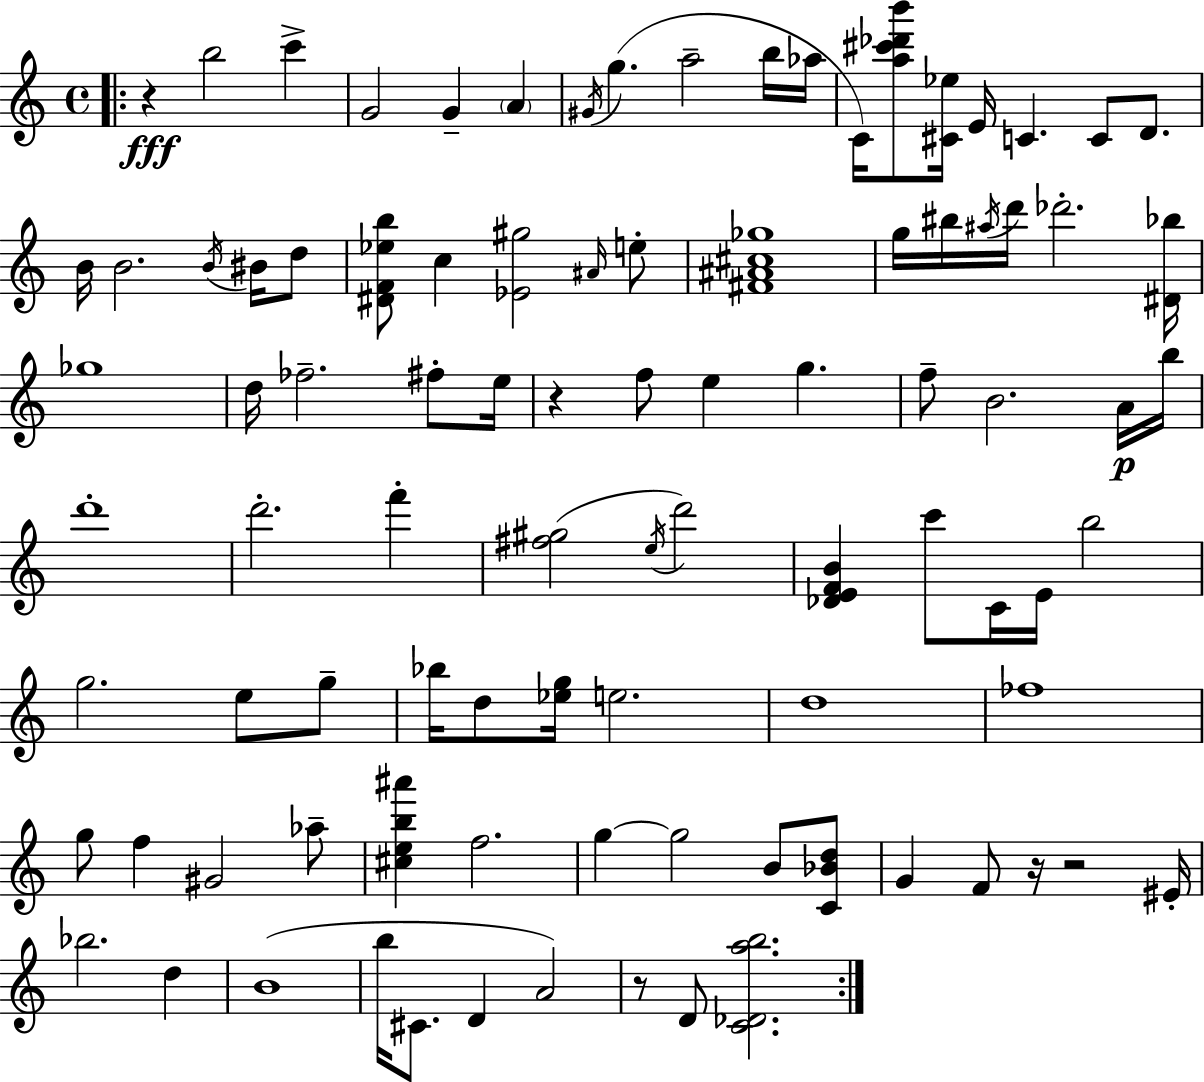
R/q B5/h C6/q G4/h G4/q A4/q {G#4/s} G5/q. A5/h B5/s Ab5/s C4/s [A5,C#6,Db6,B6]/e [C#4,Eb5]/s E4/s C4/q. C4/e D4/e. B4/s B4/h. {B4/s} B#4/s D5/e [D#4,F4,Eb5,B5]/e C5/q [Eb4,G#5]/h {A#4/s} E5/e [F#4,A#4,C#5,Gb5]/w G5/s B#5/s {A#5/s} D6/s Db6/h. [D#4,Bb5]/s Gb5/w D5/s Fb5/h. F#5/e E5/s R/q F5/e E5/q G5/q. F5/e B4/h. A4/s B5/s D6/w D6/h. F6/q [F#5,G#5]/h {E5/s} D6/h [Db4,E4,F4,B4]/q C6/e C4/s E4/s B5/h G5/h. E5/e G5/e Bb5/s D5/e [Eb5,G5]/s E5/h. D5/w Fb5/w G5/e F5/q G#4/h Ab5/e [C#5,E5,B5,A#6]/q F5/h. G5/q G5/h B4/e [C4,Bb4,D5]/e G4/q F4/e R/s R/h E#4/s Bb5/h. D5/q B4/w B5/s C#4/e. D4/q A4/h R/e D4/e [C4,Db4,A5,B5]/h.